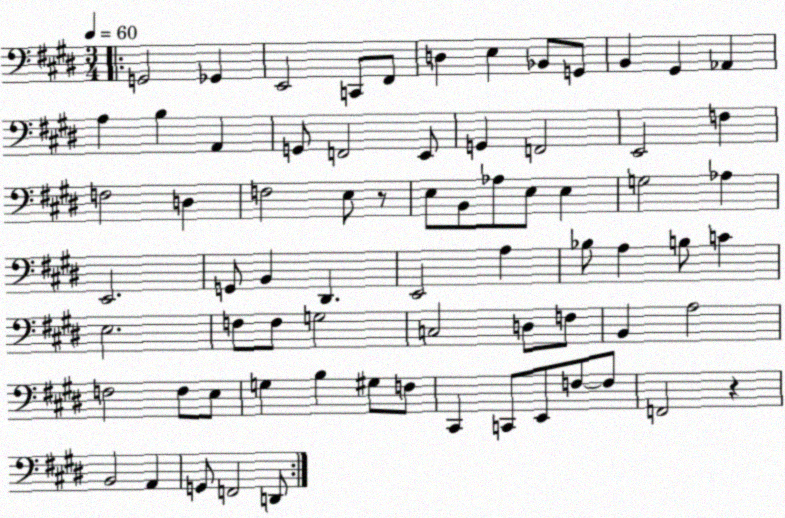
X:1
T:
M:3/4
L:1/8
Q:1/4=60
K:E clef=bass
|: =G,,4 _G,,2 | E,,4 =C,, F,, | =D,2 E,2 _B,, =G,, | B,,2 G,,2 _A,,2 |
A,2 B,2 A,,2 | =G,, =F,,4 E,, | =G,,2 =F,,4 | E,,4 =F,2 |
=F,4 =D,2 | =F,4 E, z | E, B,, _A, E, E,2 | =G,4 _A,2 |
E,,6 | =G,, B,,2 D,,3 | E,,4 A,2 | _B, A,2 =B, =C2 |
E,6 | =F, =F, =G,4 | =C,4 =D, =F, | B,,2 A,4 |
=F,4 =F, E, | =G,2 B,2 ^G, =F, | C,,2 =C,, E,, =F,- =F, | =F,,4 z2 |
B,,4 A,,2 | =G,, =F,,4 =D,, :|